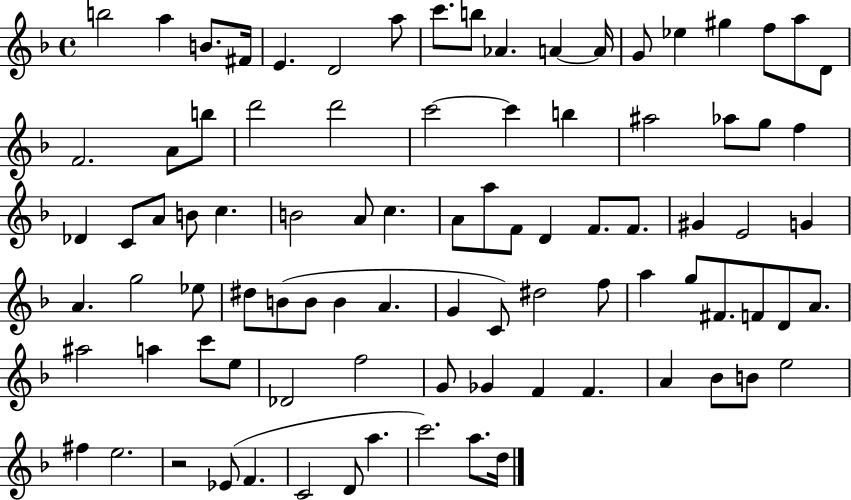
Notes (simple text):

B5/h A5/q B4/e. F#4/s E4/q. D4/h A5/e C6/e. B5/e Ab4/q. A4/q A4/s G4/e Eb5/q G#5/q F5/e A5/e D4/e F4/h. A4/e B5/e D6/h D6/h C6/h C6/q B5/q A#5/h Ab5/e G5/e F5/q Db4/q C4/e A4/e B4/e C5/q. B4/h A4/e C5/q. A4/e A5/e F4/e D4/q F4/e. F4/e. G#4/q E4/h G4/q A4/q. G5/h Eb5/e D#5/e B4/e B4/e B4/q A4/q. G4/q C4/e D#5/h F5/e A5/q G5/e F#4/e. F4/e D4/e A4/e. A#5/h A5/q C6/e E5/e Db4/h F5/h G4/e Gb4/q F4/q F4/q. A4/q Bb4/e B4/e E5/h F#5/q E5/h. R/h Eb4/e F4/q. C4/h D4/e A5/q. C6/h. A5/e. D5/s